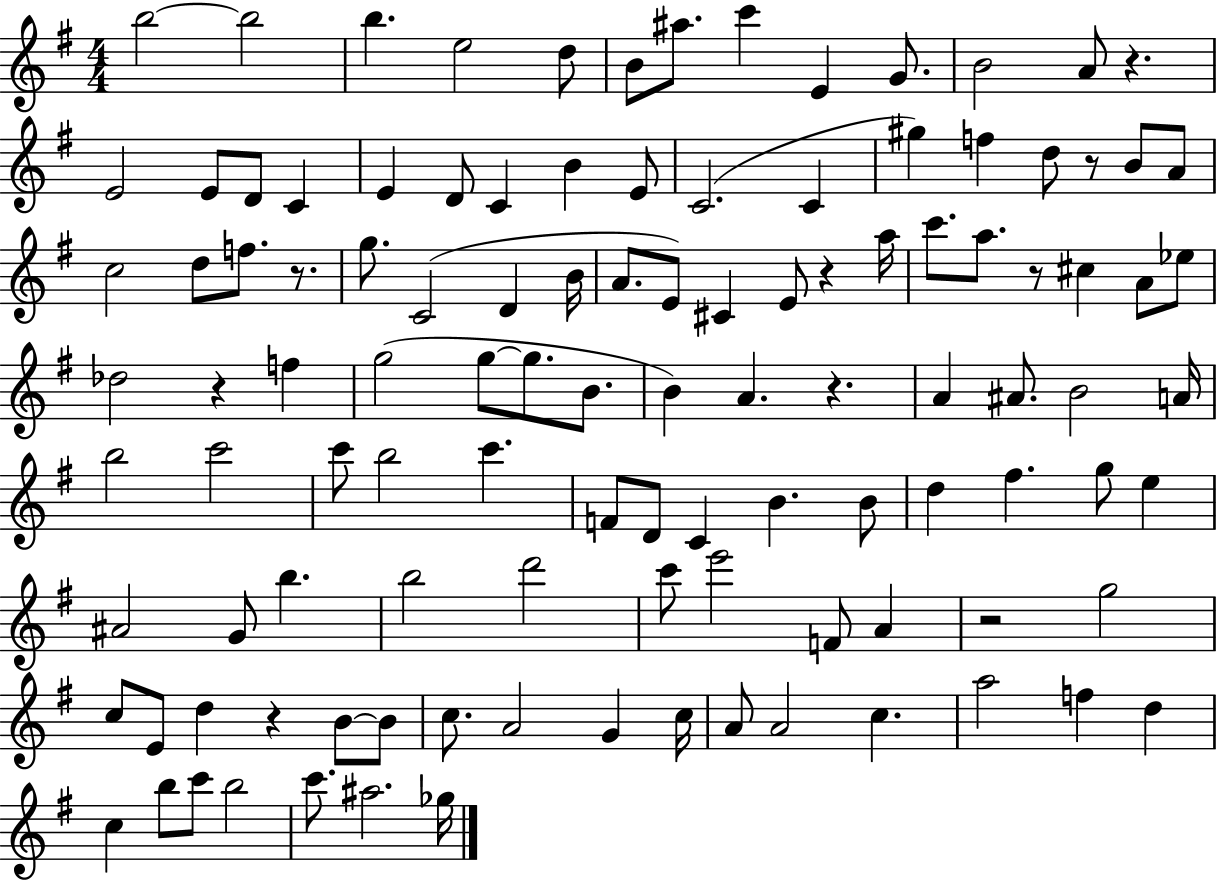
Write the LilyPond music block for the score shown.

{
  \clef treble
  \numericTimeSignature
  \time 4/4
  \key g \major
  b''2~ b''2 | b''4. e''2 d''8 | b'8 ais''8. c'''4 e'4 g'8. | b'2 a'8 r4. | \break e'2 e'8 d'8 c'4 | e'4 d'8 c'4 b'4 e'8 | c'2.( c'4 | gis''4) f''4 d''8 r8 b'8 a'8 | \break c''2 d''8 f''8. r8. | g''8. c'2( d'4 b'16 | a'8. e'8) cis'4 e'8 r4 a''16 | c'''8. a''8. r8 cis''4 a'8 ees''8 | \break des''2 r4 f''4 | g''2( g''8~ g''8. b'8. | b'4) a'4. r4. | a'4 ais'8. b'2 a'16 | \break b''2 c'''2 | c'''8 b''2 c'''4. | f'8 d'8 c'4 b'4. b'8 | d''4 fis''4. g''8 e''4 | \break ais'2 g'8 b''4. | b''2 d'''2 | c'''8 e'''2 f'8 a'4 | r2 g''2 | \break c''8 e'8 d''4 r4 b'8~ b'8 | c''8. a'2 g'4 c''16 | a'8 a'2 c''4. | a''2 f''4 d''4 | \break c''4 b''8 c'''8 b''2 | c'''8. ais''2. ges''16 | \bar "|."
}